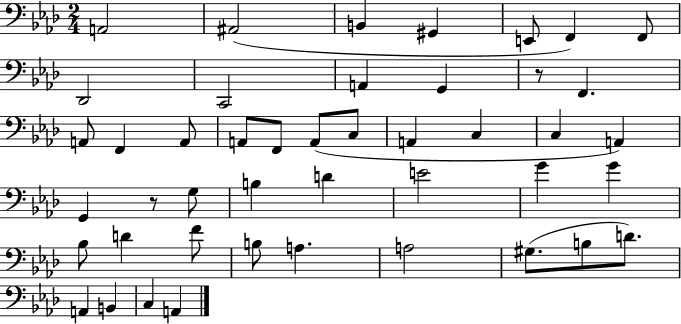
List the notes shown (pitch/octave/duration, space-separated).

A2/h A#2/h B2/q G#2/q E2/e F2/q F2/e Db2/h C2/h A2/q G2/q R/e F2/q. A2/e F2/q A2/e A2/e F2/e A2/e C3/e A2/q C3/q C3/q A2/q G2/q R/e G3/e B3/q D4/q E4/h G4/q G4/q Bb3/e D4/q F4/e B3/e A3/q. A3/h G#3/e. B3/e D4/e. A2/q B2/q C3/q A2/q